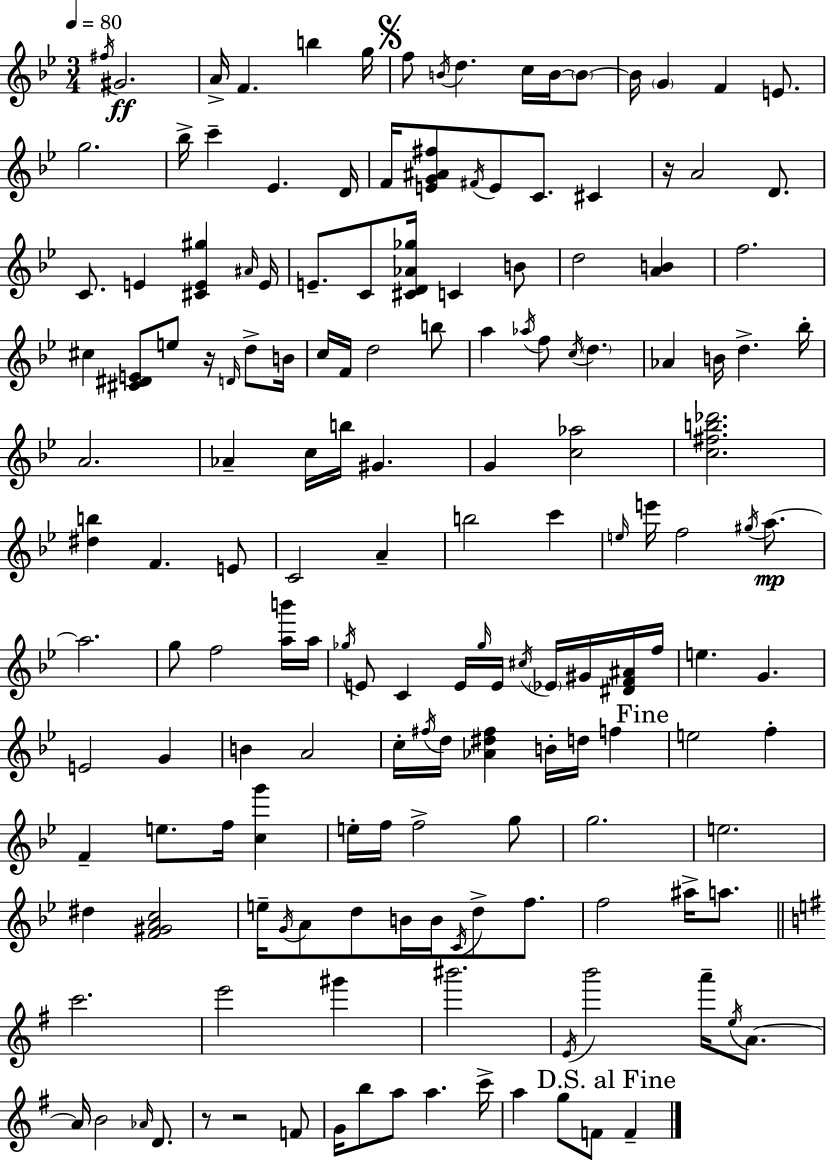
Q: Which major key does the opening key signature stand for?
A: Bb major